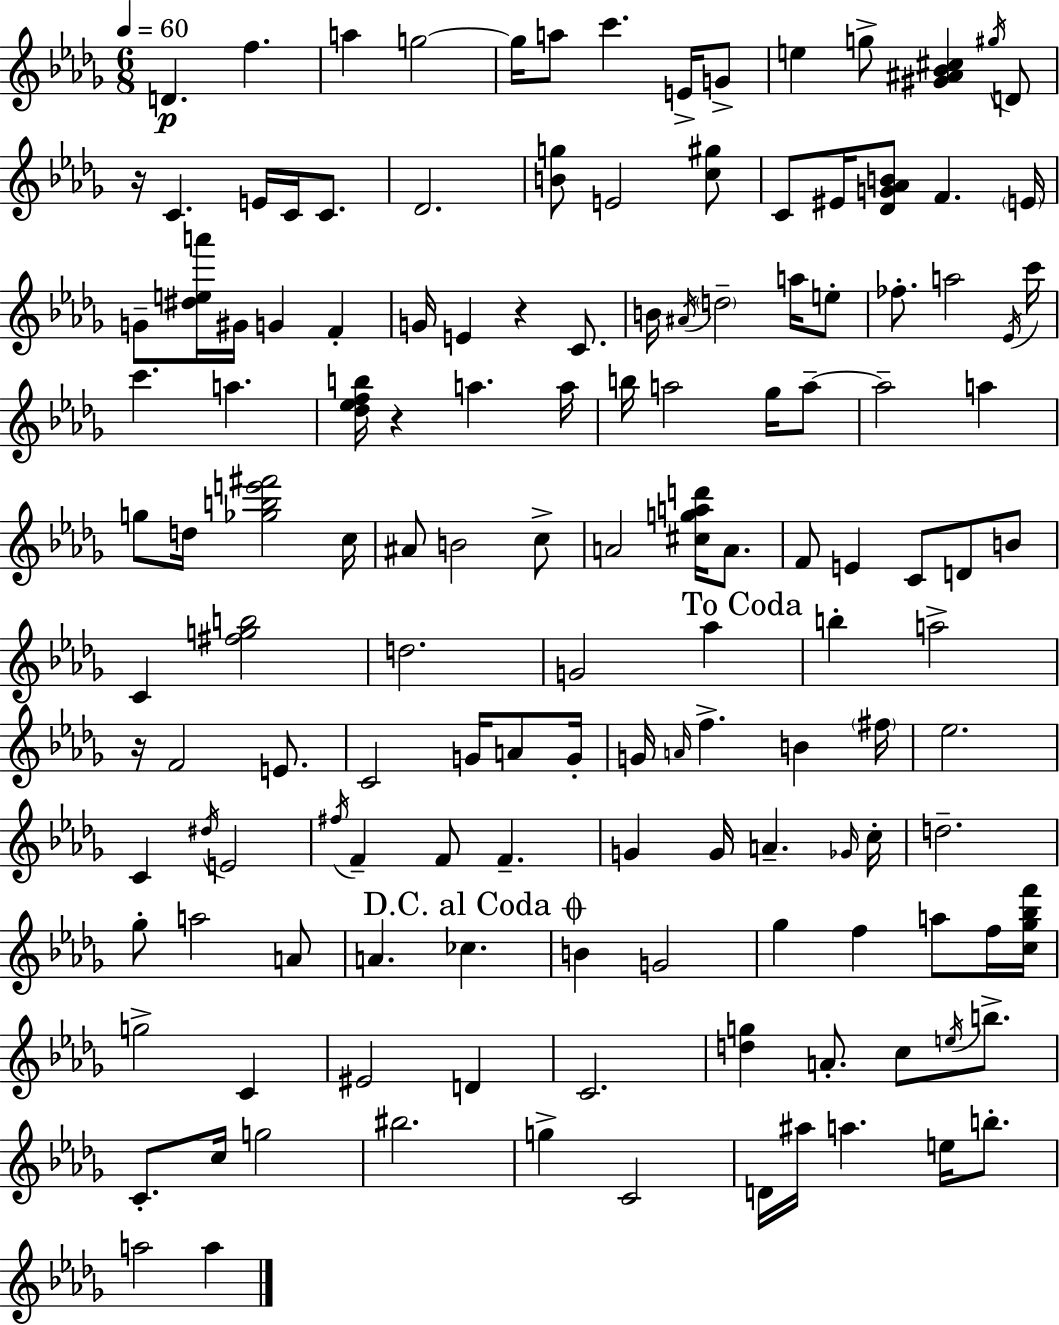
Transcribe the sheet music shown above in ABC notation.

X:1
T:
M:6/8
L:1/8
Q:1/4=60
K:Bbm
!p!=D3 f3 | =a2 =g4- | =g/2 =a c'3 !accent!=E/2 !accent!=G | =e2 !accent!=g [^G^AB^c]2 {/^g/2} =D |
z/2 C3 =E/2 C/2 C3/2 | D6 | [=B=g] =E4 [c^g] | C ^E/2 [D=GA=B] F3 =E/2 |
!tenuto!=G [^d=e=a']/2 ^G/2 =G2 .F2 | =G/2 =E2 z2 C3/2 | =B/2 {/^A/2} !tenuto!=d4 =a/2 .=e | ._f3/2 =a4 {/E/2} c'/2 |
c'3 =a3 | [def=b]/2 z2 =a3 =a/2 | =b/2 =a4 g/2 !tenuto!=a- | !tenuto!=a4 =a2 |
=g =d/2 [_g=b=e'^f']4 c/2 | ^A =B4 !accent!c | =A4 [^c=g=a=d']/2 =A3/2 | F =E2 C =D =B |
C2 [^f=g=b]4 | =d6 | =G4 a2 "^To Coda"| .=b2 !accent!=a4 |
z/2 F4 =E3/2 | C4 =G/2 =A .=G/2 | =G/2 {=A/2} !accent!f3 =B2 ^f/2 | e6 |
C2 {/^d/2} =E4 | {/^f/2} !tenuto!=F2 =F !tenuto!=F3 | =G2 =G/2 !tenuto!=A3 {_G/2} .c/2 | !tenuto!=d6 |
.g =a4 =A | =A3 _c3 "^D.C. al Coda"| !coda!=B2 =G4 | g2 f2 =a f/2 [cgbf']/2 |
!accent!=g4 C2 | ^E4 =D2 | C6 | [=d=g]2 .=A3/2 c {/=e/2} !accent!=b3/2 |
.C3/2 c/2 =g4 | ^b6 | !accent!=g2 C4 | =D/2 ^a/2 =a3 =e/2 .=b3/2 |
=a4 =a2 |]